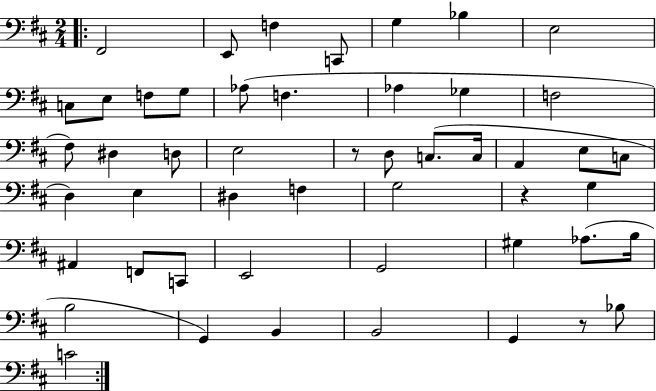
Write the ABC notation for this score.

X:1
T:
M:2/4
L:1/8
K:D clef=bass
|: F,,4 | E,, =F,2 =C,, | G,2 _B,2 | E,4 |
=C, E, =F, G, | (_A, =F,3 | _A,2 _G,2 | =F,4 |
F,) ^D,2 =D, | E,4 | z D, (=C,3/2 =C,/2 | A,,2 E, =C, |
D,2) E,2 | ^D,2 =F,2 | G,4 | z2 G,2 |
^A,,2 =F,, =C,, | E,,4 | G,,4 | ^G,2 (_A,3/2 B,/2 |
B,4 | G,,2) B,,2 | B,,4 | G,,2 z _B, |
=C4 :|